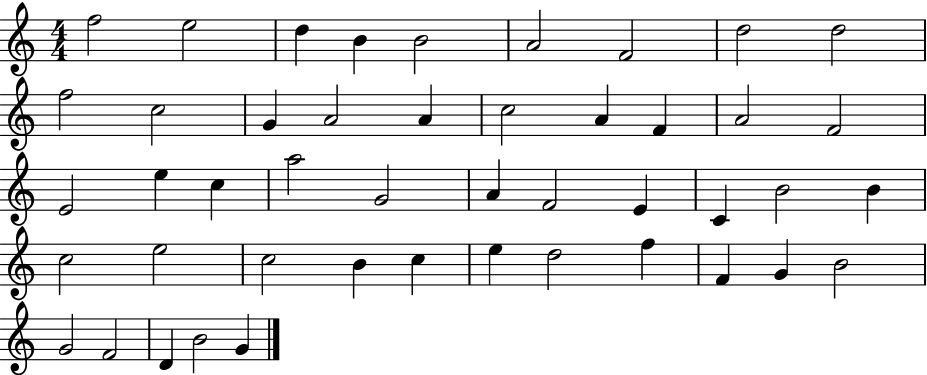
X:1
T:
M:4/4
L:1/8
K:C
f4 e4 | d2 B2 B4 | A4 F4 | d4 d4 |
f4 c4 | G2 A4 A2 | c4 A2 F2 | A4 F4 |
E4 e2 c2 | a4 G4 | A2 F4 E2 | C2 B4 B2 |
c4 e4 | c4 B2 c2 | e2 d4 f2 | F2 G2 B4 |
G4 F4 | D2 B4 G2 |]